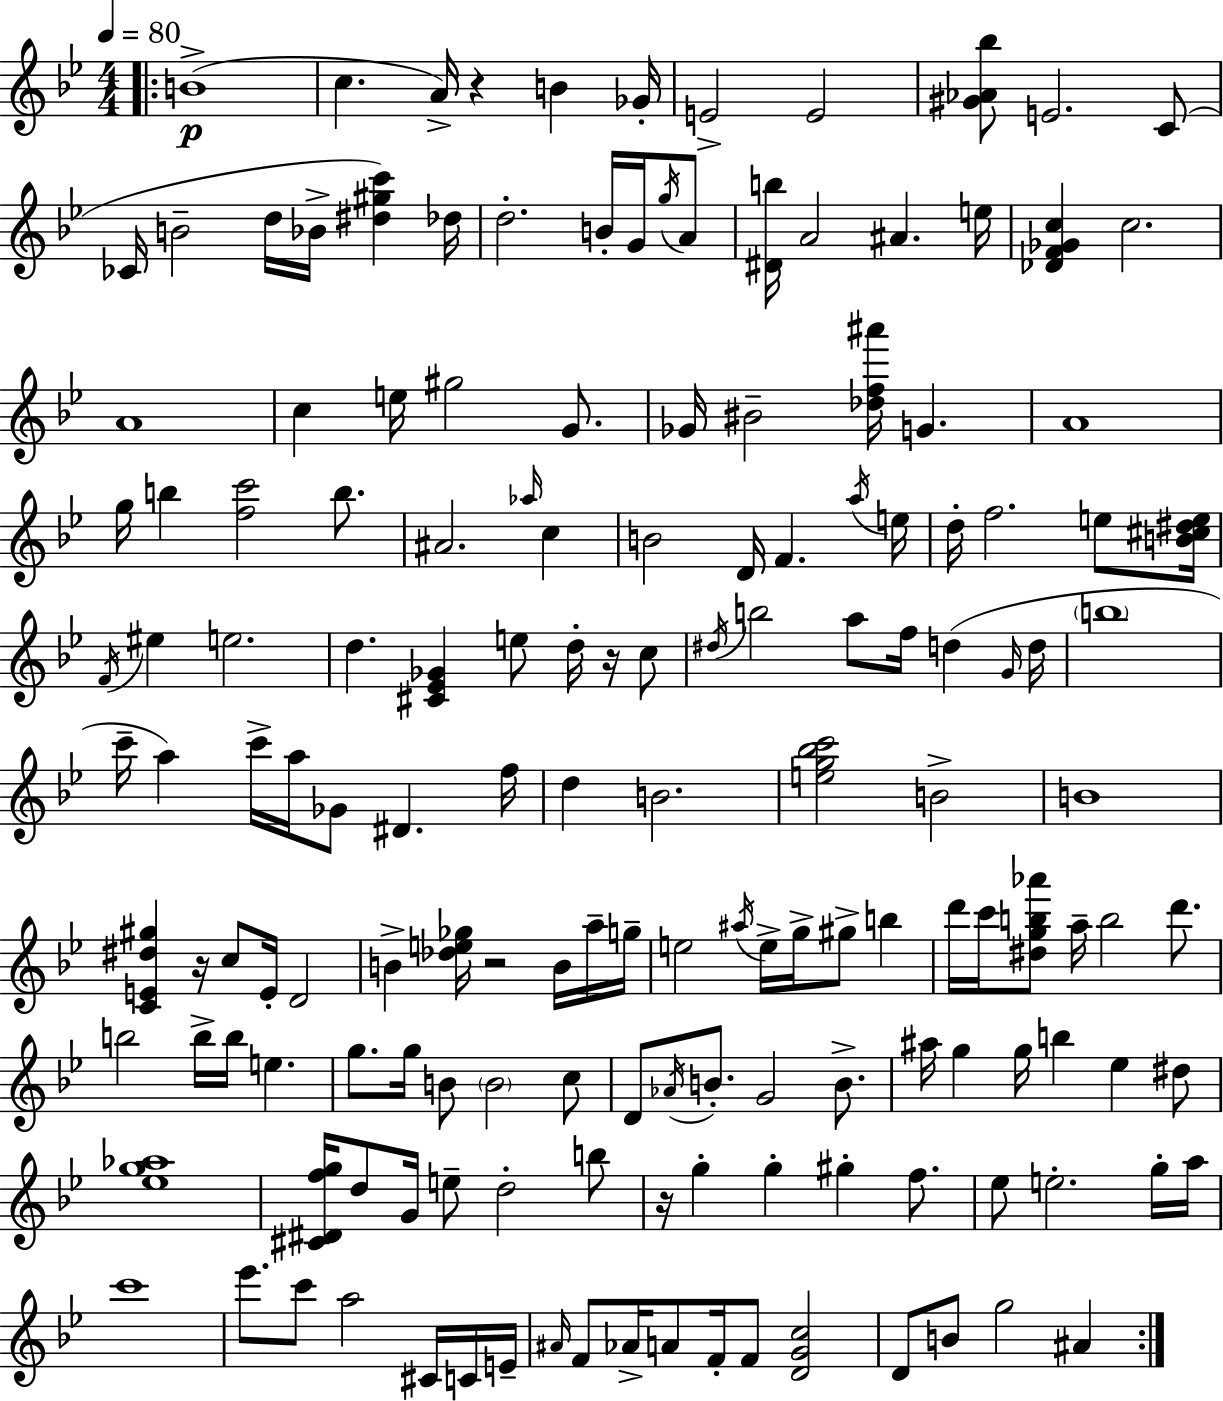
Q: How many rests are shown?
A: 5